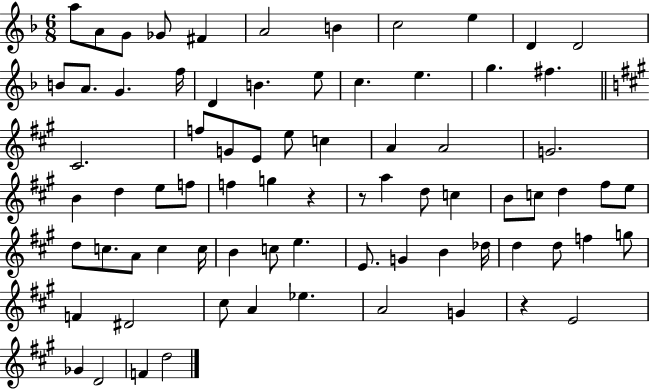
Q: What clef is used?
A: treble